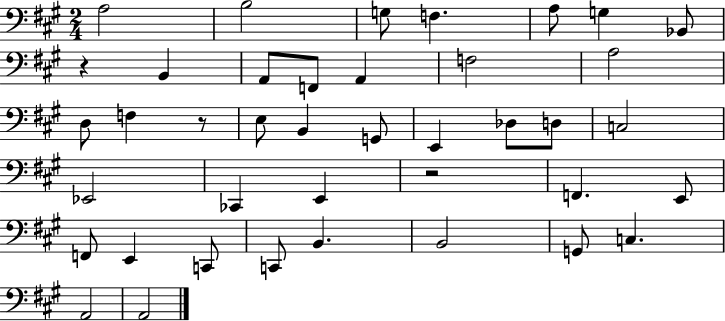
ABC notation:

X:1
T:
M:2/4
L:1/8
K:A clef=bass
A,4 | B,4 | =G, =F,3 | A, =G,2 _B,, |
z2 B,,2 | A,, =F,, A,,2 | =F,4 | A,4 |
D, =F,2 z | E, B,,2 =G,, | E,,2 _D, =D, | =C,4 |
_E,,4 | _C,,2 E,,2 | z4 | =F,,3 E,, |
=F,, E,,2 =C,, | =C,, B,,3 | B,,4 | =G,, =C,3 |
A,,4 | A,,4 |]